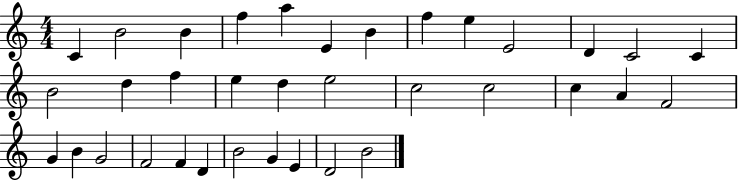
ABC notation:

X:1
T:
M:4/4
L:1/8
K:C
C2 B4 B2 | f2 a2 E2 B2 | f2 e2 E4 | D2 C4 C2 |
B4 d2 f2 | e2 d2 e4 | c4 c4 | c2 A2 F4 |
G2 B2 G4 | F4 F2 D2 | B4 G2 E2 | D4 B4 |]